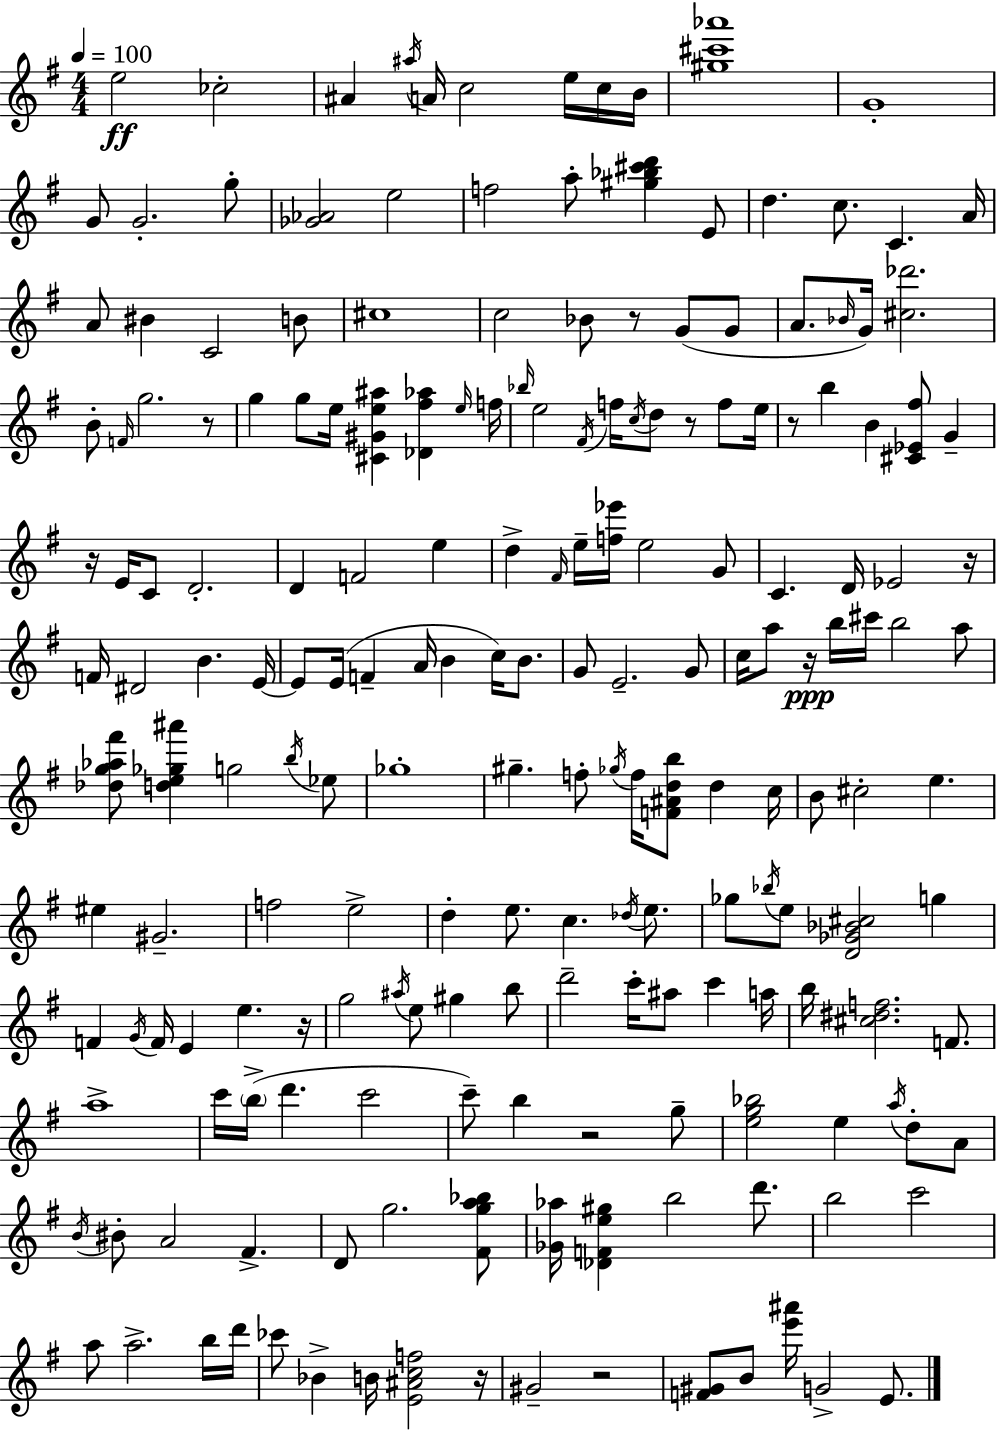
E5/h Cb5/h A#4/q {A#5/s} A4/s C5/h E5/s C5/s B4/s [G#5,C#6,Ab6]/w G4/w G4/e G4/h. G5/e [Gb4,Ab4]/h E5/h F5/h A5/e [G#5,Bb5,C#6,D6]/q E4/e D5/q. C5/e. C4/q. A4/s A4/e B#4/q C4/h B4/e C#5/w C5/h Bb4/e R/e G4/e G4/e A4/e. {Bb4/s} G4/s [C#5,Db6]/h. B4/e {F4/s} G5/h. R/e G5/q G5/e E5/s [C#4,G#4,E5,A#5]/q [Db4,F#5,Ab5]/q {E5/s} F5/s {Bb5/s} E5/h {F#4/s} F5/s {C5/s} D5/e R/e F5/e E5/s R/e B5/q B4/q [C#4,Eb4,F#5]/e G4/q R/s E4/s C4/e D4/h. D4/q F4/h E5/q D5/q {F#4/s} E5/s [F5,Eb6]/s E5/h G4/e C4/q. D4/s Eb4/h R/s F4/s D#4/h B4/q. E4/s E4/e E4/s F4/q A4/s B4/q C5/s B4/e. G4/e E4/h. G4/e C5/s A5/e R/s B5/s C#6/s B5/h A5/e [Db5,G5,Ab5,F#6]/e [D5,E5,Gb5,A#6]/q G5/h {B5/s} Eb5/e Gb5/w G#5/q. F5/e {Gb5/s} F5/s [F4,A#4,D5,B5]/e D5/q C5/s B4/e C#5/h E5/q. E#5/q G#4/h. F5/h E5/h D5/q E5/e. C5/q. {Db5/s} E5/e. Gb5/e {Bb5/s} E5/e [D4,Gb4,Bb4,C#5]/h G5/q F4/q {G4/s} F4/s E4/q E5/q. R/s G5/h {A#5/s} E5/e G#5/q B5/e D6/h C6/s A#5/e C6/q A5/s B5/s [C#5,D#5,F5]/h. F4/e. A5/w C6/s B5/s D6/q. C6/h C6/e B5/q R/h G5/e [E5,G5,Bb5]/h E5/q {A5/s} D5/e A4/e {B4/s} B#4/e A4/h F#4/q. D4/e G5/h. [F#4,G5,A5,Bb5]/e [Gb4,Ab5]/s [Db4,F4,E5,G#5]/q B5/h D6/e. B5/h C6/h A5/e A5/h. B5/s D6/s Cb6/e Bb4/q B4/s [E4,A#4,C5,F5]/h R/s G#4/h R/h [F4,G#4]/e B4/e [E6,A#6]/s G4/h E4/e.